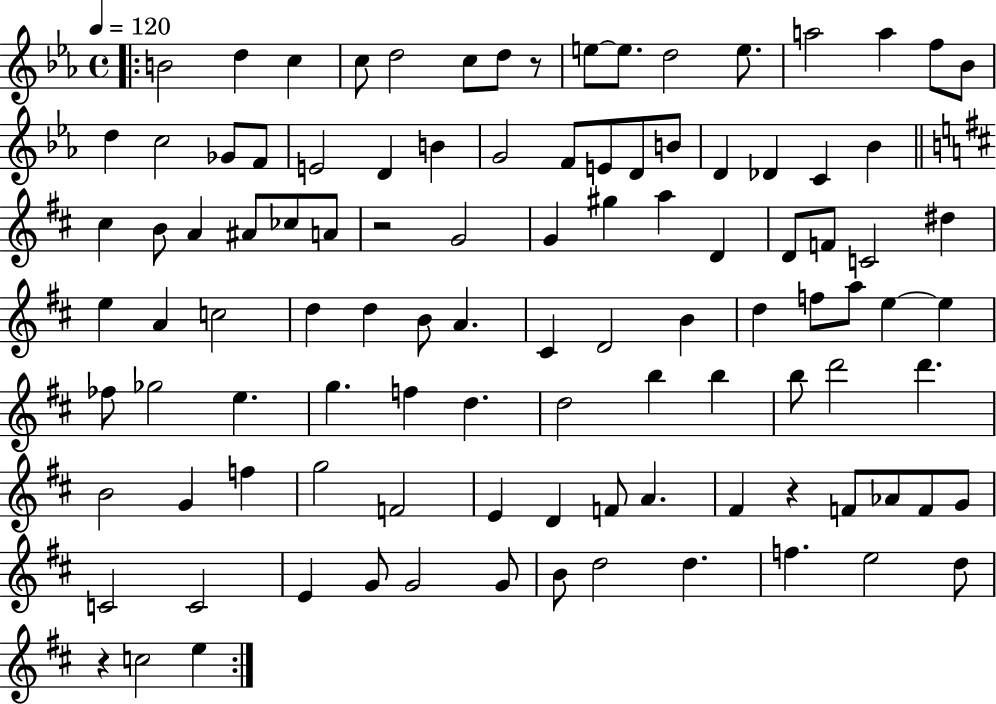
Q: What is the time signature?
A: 4/4